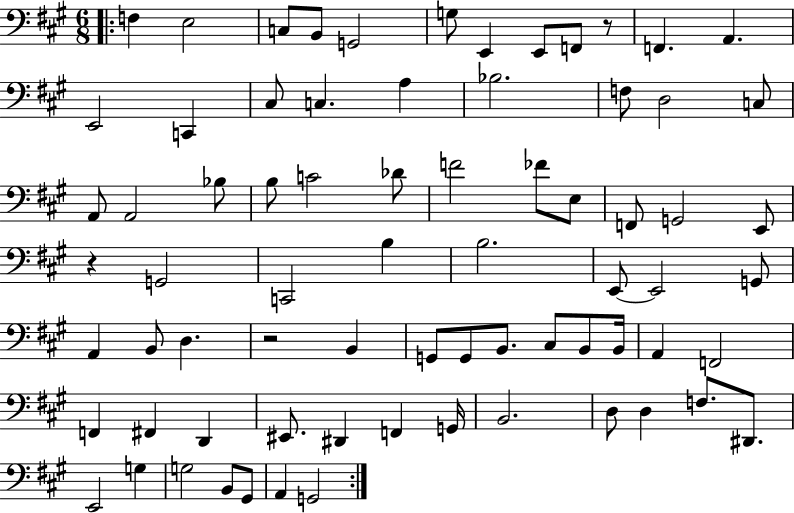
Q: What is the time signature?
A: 6/8